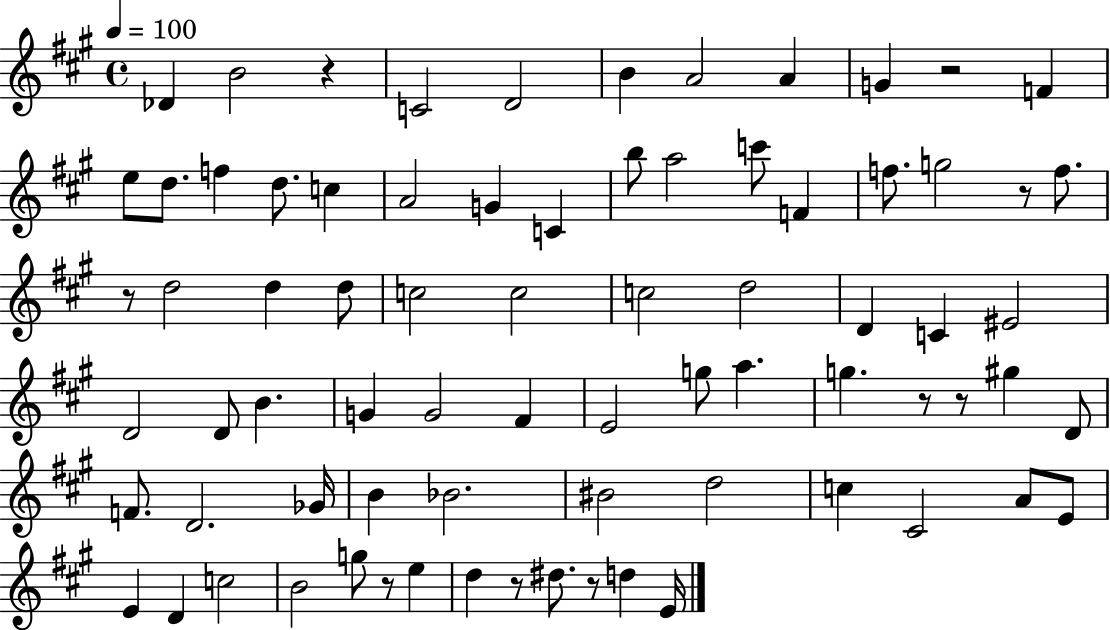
Db4/q B4/h R/q C4/h D4/h B4/q A4/h A4/q G4/q R/h F4/q E5/e D5/e. F5/q D5/e. C5/q A4/h G4/q C4/q B5/e A5/h C6/e F4/q F5/e. G5/h R/e F5/e. R/e D5/h D5/q D5/e C5/h C5/h C5/h D5/h D4/q C4/q E#4/h D4/h D4/e B4/q. G4/q G4/h F#4/q E4/h G5/e A5/q. G5/q. R/e R/e G#5/q D4/e F4/e. D4/h. Gb4/s B4/q Bb4/h. B#4/h D5/h C5/q C#4/h A4/e E4/e E4/q D4/q C5/h B4/h G5/e R/e E5/q D5/q R/e D#5/e. R/e D5/q E4/s